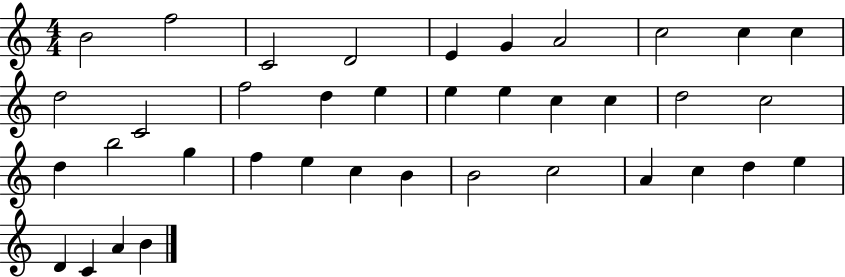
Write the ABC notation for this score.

X:1
T:
M:4/4
L:1/8
K:C
B4 f4 | C4 D4 | E2 G2 A4 | c4 c2 c2 |
d4 C4 | f4 d2 e2 | e2 e2 c2 c2 | d4 c4 |
d2 b4 g2 | f2 e2 c2 B2 | B4 c4 | A2 c2 d2 e2 |
D2 C2 A2 B2 |]